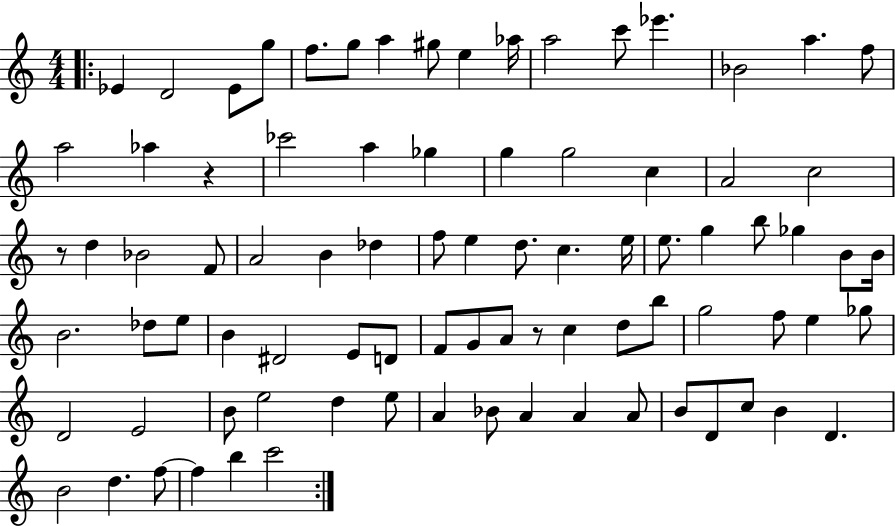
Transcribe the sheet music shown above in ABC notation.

X:1
T:
M:4/4
L:1/8
K:C
|: _E2 D4 _E g | f3/2 g a2 ^g e2 _a/2 | a4 c' _e'3 | _B4 a3 f |
a4 _a2 z2 | _c'4 a2 _g2 | g2 g4 c2 | A4 c4 |
z d2 _B4 F | A4 B2 _d2 | f e2 d3/2 c3 e/2 | e3/2 g2 b _g2 B B/2 |
B6 _d e | B2 ^D4 E =D | F G A z c2 d b | g4 f e2 _g |
D4 E4 | B e4 d2 e | A2 _B A2 A2 A | B D c B2 D3 |
B4 d3 f- | f2 b2 c'4 :|